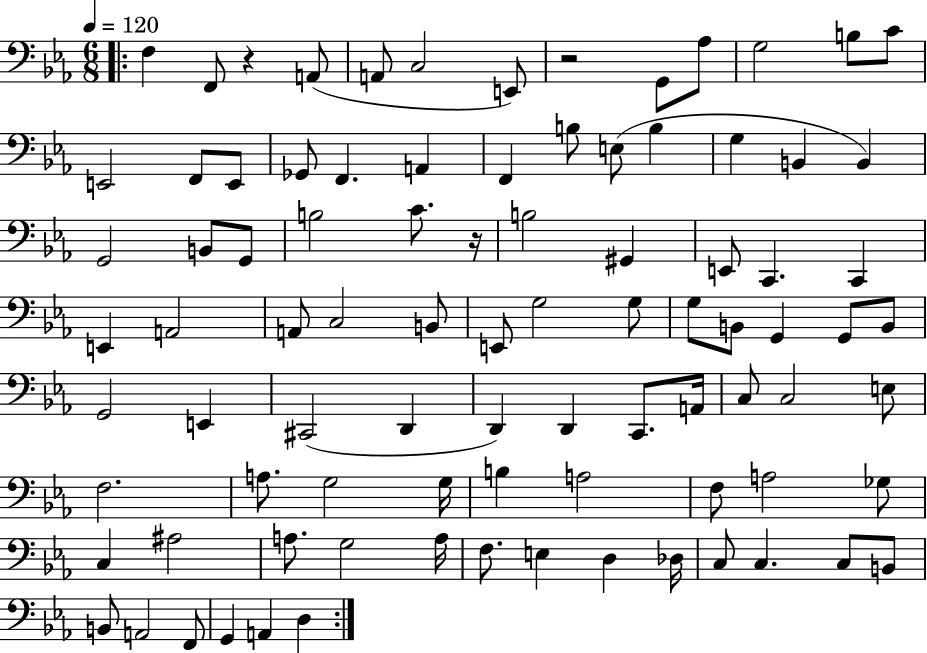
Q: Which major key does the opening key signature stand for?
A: Eb major